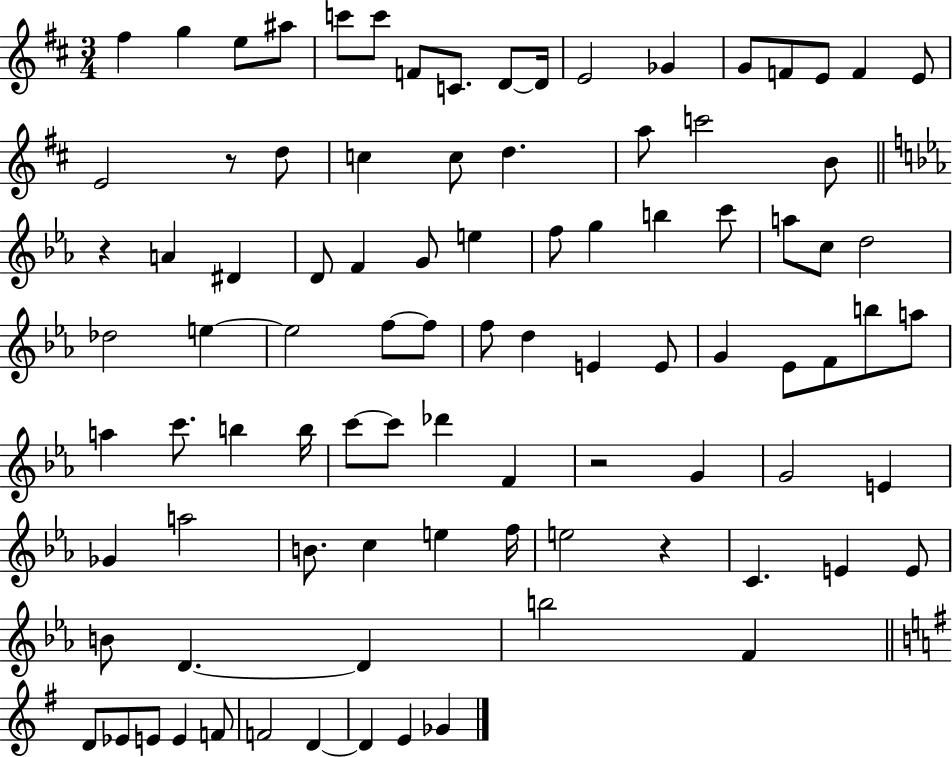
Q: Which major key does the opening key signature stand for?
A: D major